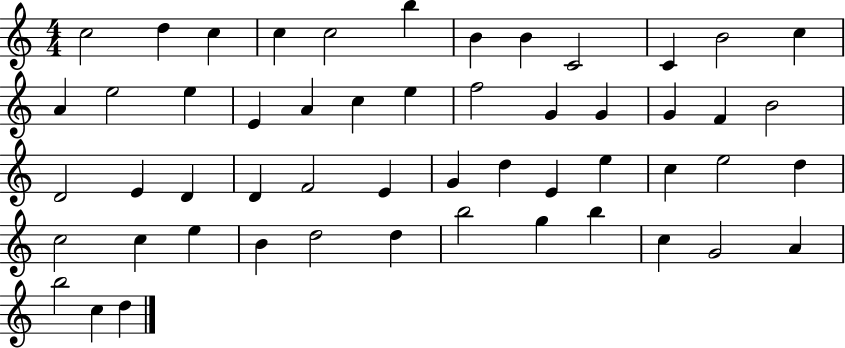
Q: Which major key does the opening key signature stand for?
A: C major